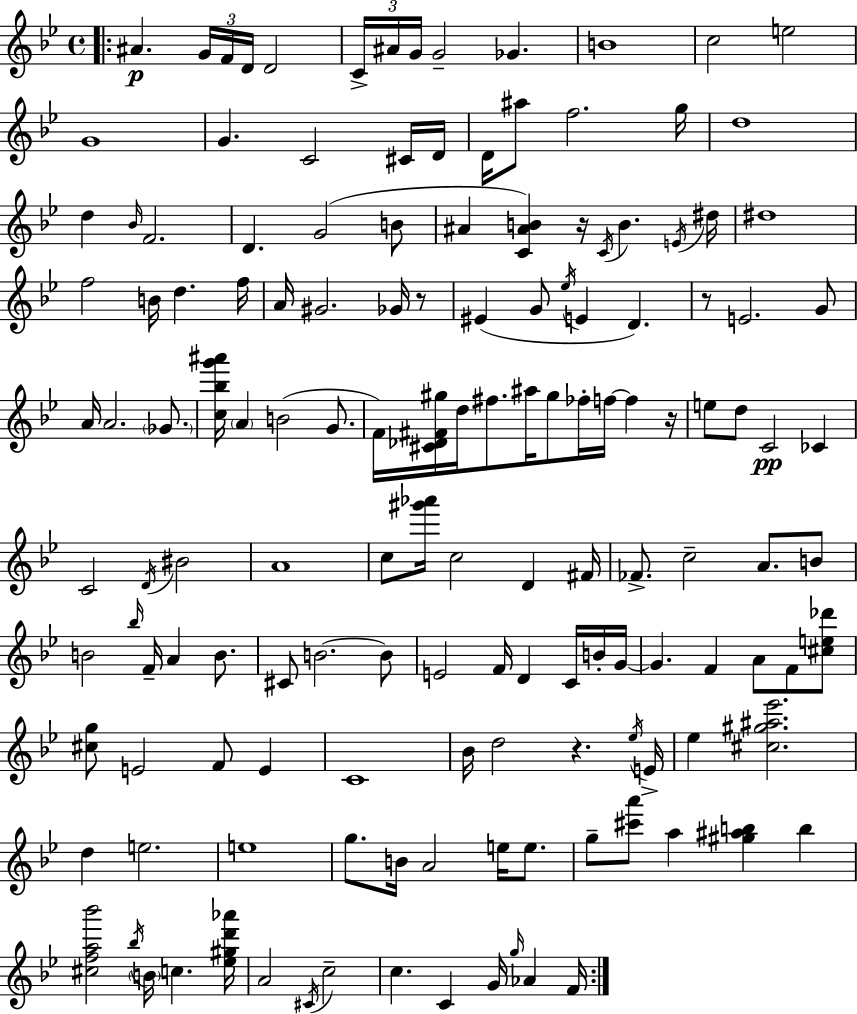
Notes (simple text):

A#4/q. 3(G4/s F4/s D4/s) D4/h 3(C4/s A#4/s G4/s) G4/h Gb4/q. B4/w C5/h E5/h G4/w G4/q. C4/h C#4/s D4/s D4/s A#5/e F5/h. G5/s D5/w D5/q {Bb4/s} F4/h. D4/q. G4/h B4/e A#4/q [C4,A#4,B4]/q R/s {C4/s} B4/q. {E4/s} D#5/s D#5/w F5/h B4/s D5/q. F5/s A4/s G#4/h. Gb4/s R/e E#4/q G4/e {Eb5/s} E4/q D4/q. R/e E4/h. G4/e A4/s A4/h. Gb4/e. [C5,Bb5,G6,A#6]/s A4/q B4/h G4/e. F4/s [C#4,Db4,F#4,G#5]/s D5/s F#5/e. A#5/s G#5/e Fb5/s F5/s F5/q R/s E5/e D5/e C4/h Cb4/q C4/h {D4/s} B#4/h A4/w C5/e [G#6,Ab6]/s C5/h D4/q F#4/s Fb4/e. C5/h A4/e. B4/e B4/h {Bb5/s} F4/s A4/q B4/e. C#4/e B4/h. B4/e E4/h F4/s D4/q C4/s B4/s G4/s G4/q. F4/q A4/e F4/e [C#5,E5,Db6]/e [C#5,G5]/e E4/h F4/e E4/q C4/w Bb4/s D5/h R/q. {Eb5/s} E4/s Eb5/q [C#5,G#5,A#5,Eb6]/h. D5/q E5/h. E5/w G5/e. B4/s A4/h E5/s E5/e. G5/e [C#6,A6]/e A5/q [G#5,A#5,B5]/q B5/q [C#5,F5,A5,Bb6]/h {Bb5/s} B4/s C5/q. [Eb5,G#5,D6,Ab6]/s A4/h {C#4/s} C5/h C5/q. C4/q G4/s {G5/s} Ab4/q F4/s